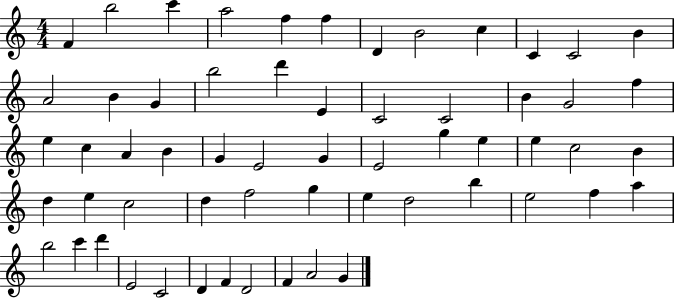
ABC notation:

X:1
T:
M:4/4
L:1/8
K:C
F2 b4 c'2 | a4 f2 f2 | D2 B4 c2 | C2 C4 B2 |
A4 B2 G2 | b4 d'2 E2 | C4 C4 | B2 G4 f2 |
e2 c2 A2 B2 | G2 E4 G2 | E4 g2 e2 | e2 c4 B2 |
d2 e2 c4 | d2 f4 g2 | e2 d4 b2 | e4 f2 a2 |
b4 c'2 d'2 | E4 C4 | D2 F2 D4 | F2 A4 G2 |]